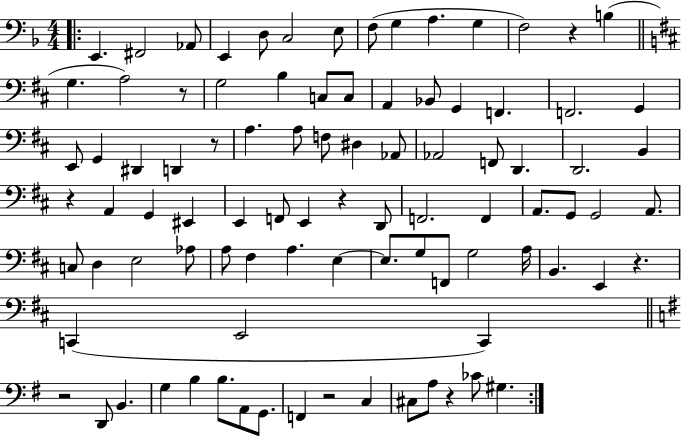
X:1
T:
M:4/4
L:1/8
K:F clef=bass
|: E,,3 ^F,,4 _A,, | E,,2 D, C,4 E, | (F, G,2 A,3 G,2 | F,4) z2 (=B,2 ||
K:D clef=bass
G,3 A,4) z | G,4 B,2 =C, =C, | A,,2 _B,, G,,2 =F,,3 | =F,,6 G,,2 |
E,, G,,2 ^D,,2 =D,,2 z | A,3 A, =F, ^D,2 _A,, | _A,,4 =F,, D,,3 | D,,6 B,,2 |
z2 A,,2 G,,2 ^E,,2 | E,,2 =F,, E,,2 z2 D,, | =F,,6 =F,,2 | A,,3/2 G,, G,,4 A,,3/2 |
=C, D,2 E,4 _A, | A, F,2 A,3 E,2- | E,3/2 G, =F,, G,4 A,/2 | B,,3 E,,2 z3 |
(=C,,2 E,,4 =C,,2) ||
K:G clef=bass
z4 D,, B,,3 | G,2 B,2 B,3/2 A,, G,,3/2 | =F,,2 z4 C,2 | ^C, A, z2 _C ^G,3 :|